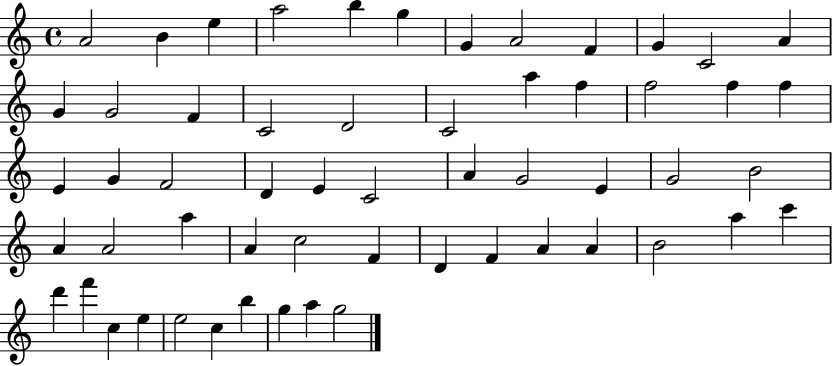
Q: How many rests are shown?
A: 0